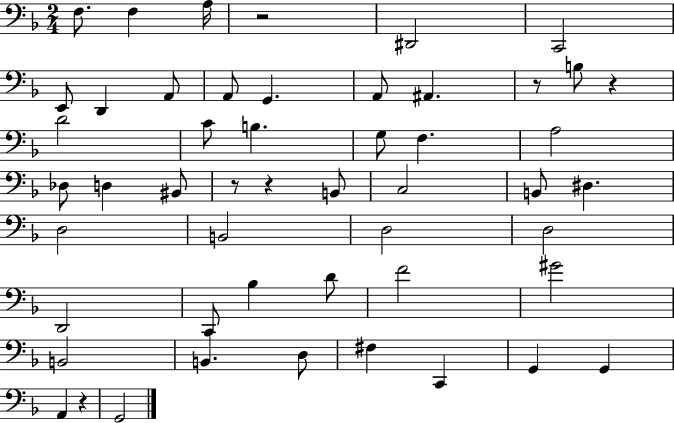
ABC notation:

X:1
T:
M:2/4
L:1/8
K:F clef=bass
F,3/2 F,2 A,/2 | z4 | ^D,,4 | C,,4 |
E,, D,,2 A,, | A,, G,,3 | A,, ^A,,3 | z =B, z2 |
D4 | C =B,3 | G, F,3 | A,4 |
_D, =D,2 ^B,, | z z2 =B,, | C,4 | =B,, ^D,3 |
D,4 | =B,,4 | D,4 | D,4 |
D,,4 | C,, B,2 D | F4 | ^G4 |
=B,,4 | =B,,3 D, | ^F,2 C,,2 | G,,2 G,,2 |
A,,2 z2 | G,,4 |]